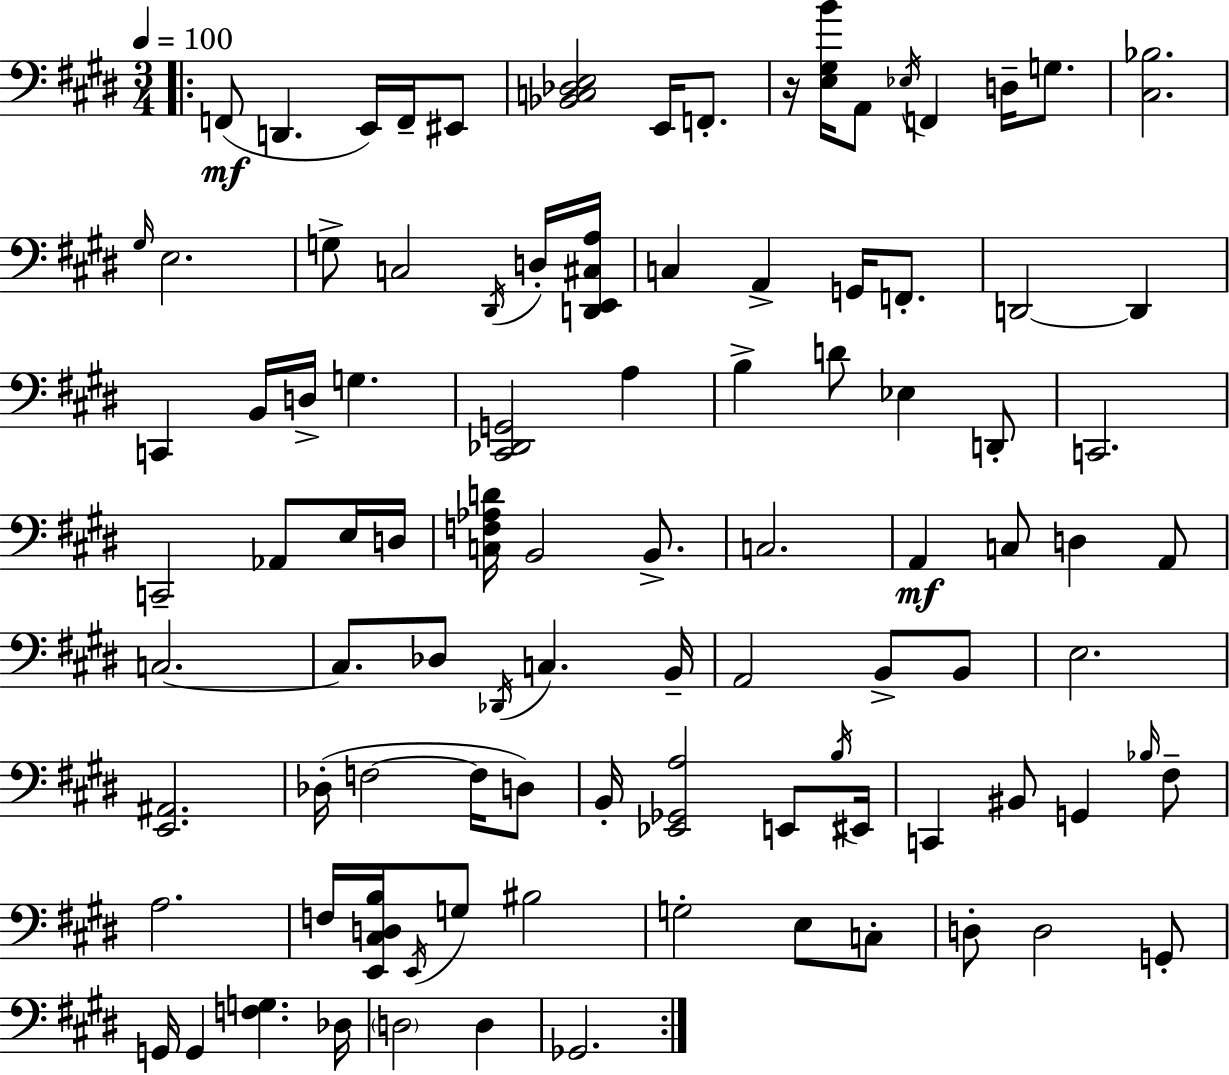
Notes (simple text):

F2/e D2/q. E2/s F2/s E#2/e [Bb2,C3,Db3,E3]/h E2/s F2/e. R/s [E3,G#3,B4]/s A2/e {Eb3/s} F2/q D3/s G3/e. [C#3,Bb3]/h. {G#3/s} E3/h. G3/e C3/h {D#2/s} D3/s [D2,E2,C#3,A3]/s C3/q A2/q G2/s F2/e. D2/h D2/q C2/q B2/s D3/s G3/q. [C#2,Db2,G2]/h A3/q B3/q D4/e Eb3/q D2/e C2/h. C2/h Ab2/e E3/s D3/s [C3,F3,Ab3,D4]/s B2/h B2/e. C3/h. A2/q C3/e D3/q A2/e C3/h. C3/e. Db3/e {Db2/s} C3/q. B2/s A2/h B2/e B2/e E3/h. [E2,A#2]/h. Db3/s F3/h F3/s D3/e B2/s [Eb2,Gb2,A3]/h E2/e {B3/s} E#2/s C2/q B#2/e G2/q {Bb3/s} F#3/e A3/h. F3/s [E2,C#3,D3,B3]/s {E2/s} G3/e B#3/h G3/h E3/e C3/e D3/e D3/h G2/e G2/s G2/q [F3,G3]/q. Db3/s D3/h D3/q Gb2/h.